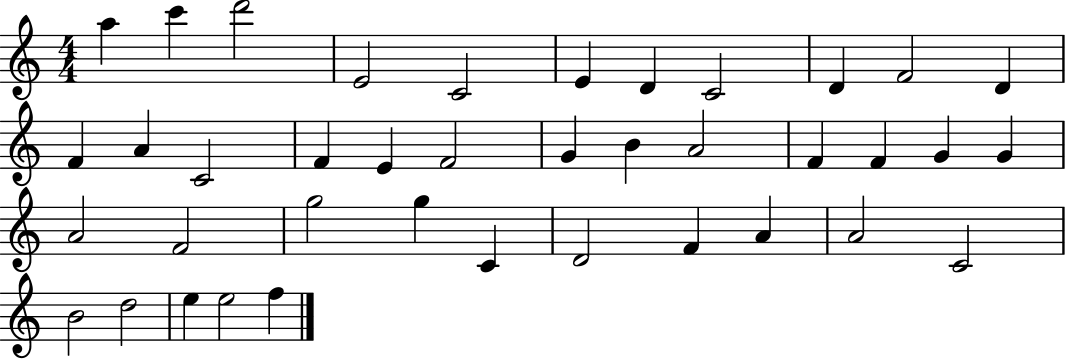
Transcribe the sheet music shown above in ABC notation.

X:1
T:
M:4/4
L:1/8
K:C
a2 c'2 d'4 | E4 C4 | E2 D2 C4 | D2 F4 D2 |
F2 A2 C4 | F2 E2 F4 | G2 B2 A4 | F2 F2 G2 G2 |
A4 F4 | g4 g2 C2 | D4 F2 A2 | A4 C4 |
B4 d4 | e2 e4 f2 |]